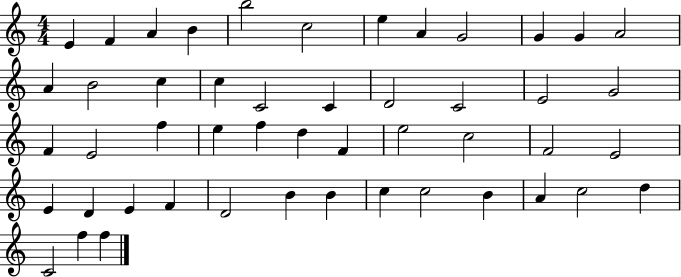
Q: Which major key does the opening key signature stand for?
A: C major